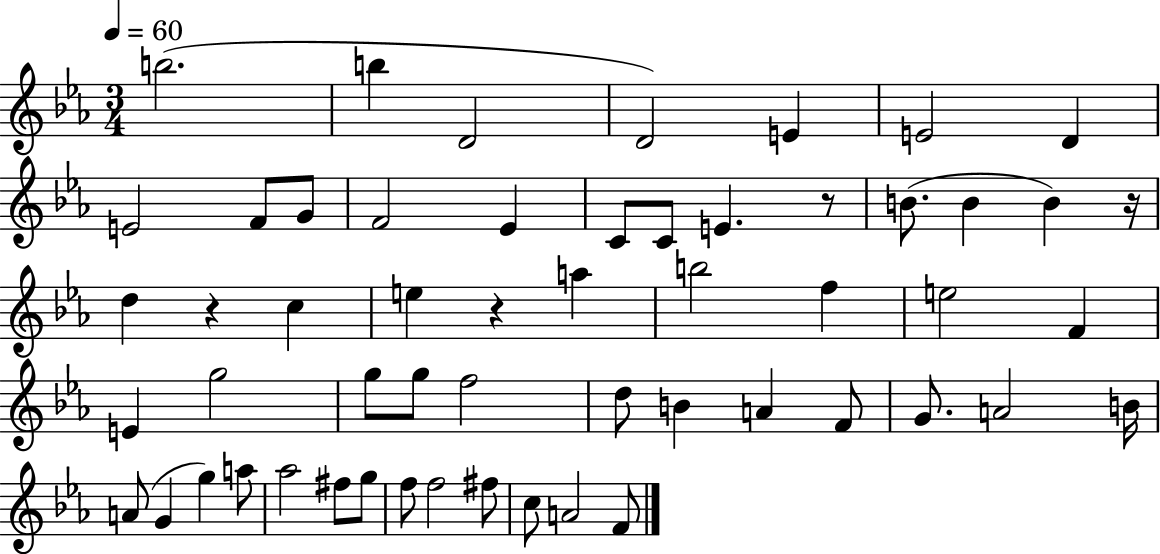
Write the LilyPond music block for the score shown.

{
  \clef treble
  \numericTimeSignature
  \time 3/4
  \key ees \major
  \tempo 4 = 60
  b''2.( | b''4 d'2 | d'2) e'4 | e'2 d'4 | \break e'2 f'8 g'8 | f'2 ees'4 | c'8 c'8 e'4. r8 | b'8.( b'4 b'4) r16 | \break d''4 r4 c''4 | e''4 r4 a''4 | b''2 f''4 | e''2 f'4 | \break e'4 g''2 | g''8 g''8 f''2 | d''8 b'4 a'4 f'8 | g'8. a'2 b'16 | \break a'8( g'4 g''4) a''8 | aes''2 fis''8 g''8 | f''8 f''2 fis''8 | c''8 a'2 f'8 | \break \bar "|."
}